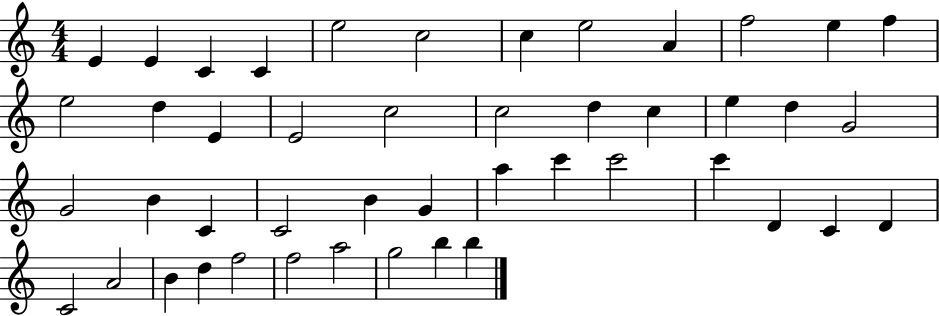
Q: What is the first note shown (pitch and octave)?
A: E4